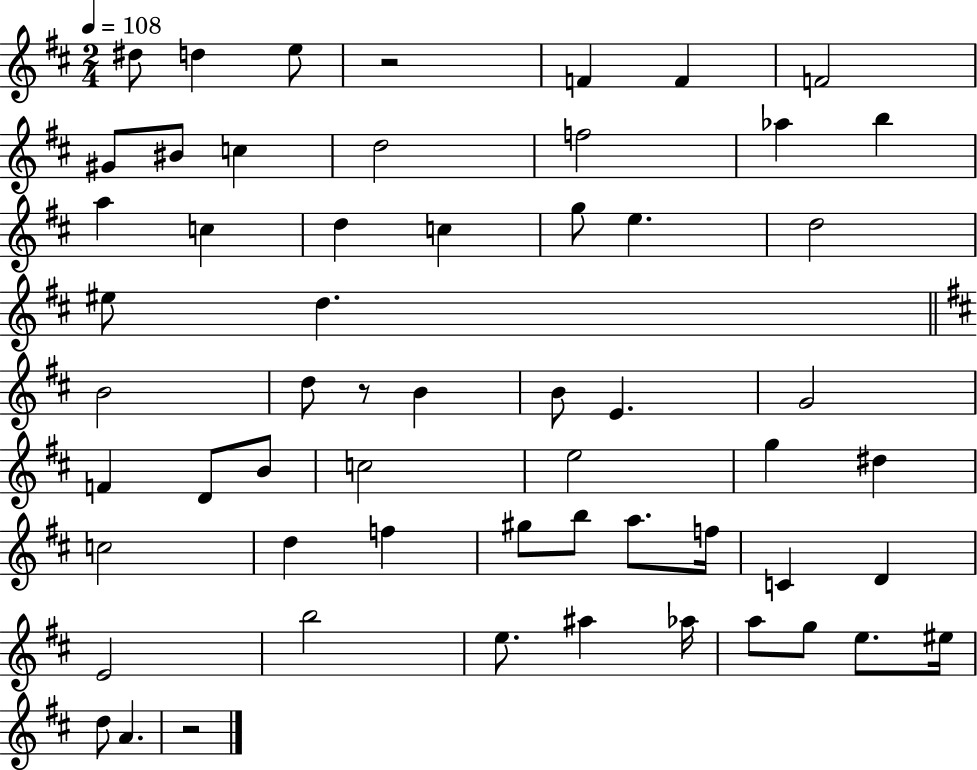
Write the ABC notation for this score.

X:1
T:
M:2/4
L:1/8
Q:1/4=108
K:D
^d =d2 e | z4 | =F2 =F2 | =F4 |
^G ^B =c2 | d4 | =f4 | _a2 b2 |
a2 =c2 | d2 =c2 | g e3 | d4 |
^e d3 ||
K:Bm
B4 | d z B2 | B E3 | G4 |
=F2 D B | =c4 | e4 | g2 ^d2 |
=c4 | d2 =f2 | ^g b a3/2 =f/2 | =C2 D2 |
E4 | b4 | e3/2 ^a2 _a/2 | a g e3/2 ^e/2 |
d A3 | z4 |]